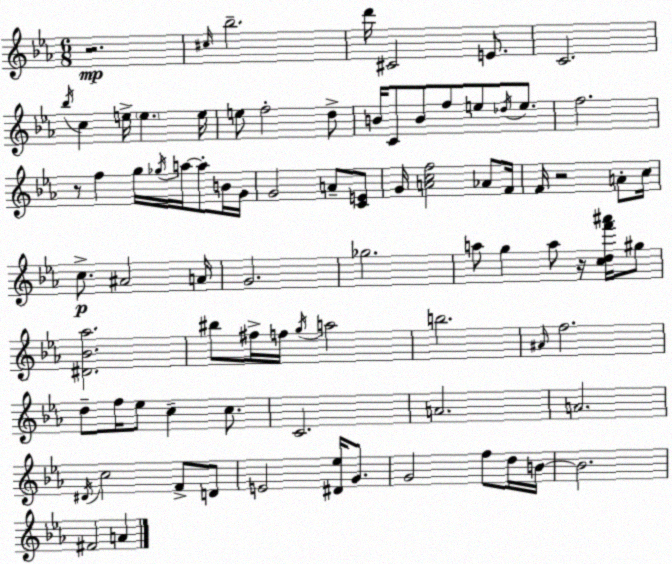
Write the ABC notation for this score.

X:1
T:
M:6/8
L:1/8
K:Eb
!mp!z6 | {^c/2} !tenuto!b6 | d'/2 ^C4 =E3/2 | C6 |
{/b/2} c2 !accent!=e/2 =e3 =e/2 | =e .f4 !accent!d | =B/2 C =B f =e {/_d/2} =e3/2 | f6 |
z f2 g/2 {/_g/2} =a/2- .=a =B/2 =G/2 | G4 !tenuto!=A [C=E] | G/2 [=Acf]4 _A F/2 | F/2 z4 .=A c/2 |
!p!!accent!c3/2 ^A4 =A/2 | G6 | _g6 | =a g2 =a z/2 [cdf'^a']/2 ^g |
[^DBa]6 | ^b !accent!^f/2 =f/2 {/g/2} =a4 | =b6 | {^A/2} f6 |
!tenuto!d f/2 e !tenuto!c2 c3/2 | C6 | =A6 | =A6 |
{/^D/2} c4 !accent!F =D | =E4 [^D_e]/2 G3/2 | G4 f d/2 =B/2- | =B6 |
^F4 =A2 |]